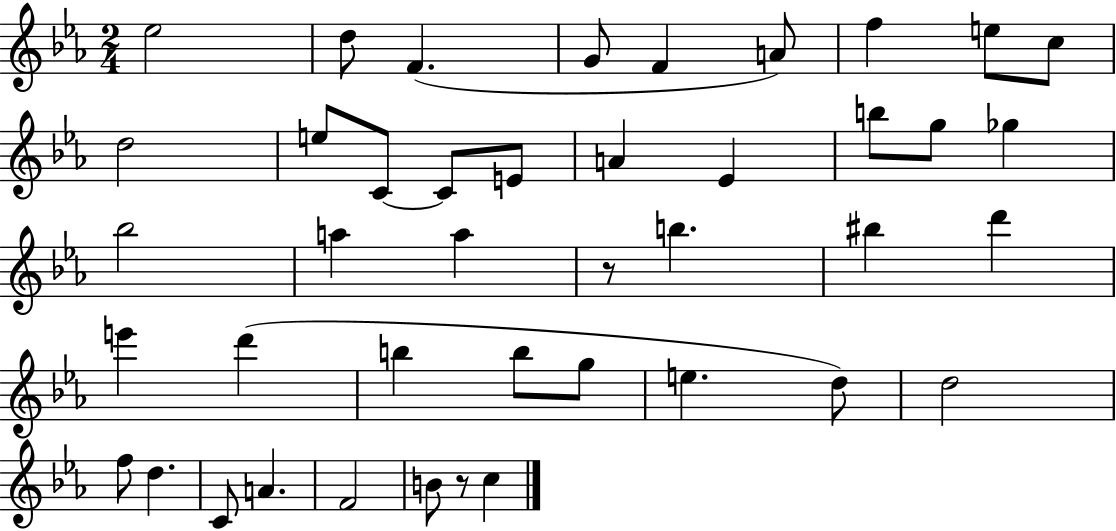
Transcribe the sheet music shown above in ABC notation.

X:1
T:
M:2/4
L:1/8
K:Eb
e4 | d (F3 | G F2 =A) | f2 =e c |
d4 | =e C- C =E | =A2 E2 | =b g _g2 |
b4 | =a2 =a2 | z =b3 | ^b2 d'2 |
=e'2 (d'2 | =b2 =b g | =e3 d) | d4 |
f d3 | C =A3 | F4 | =B z c2 |]